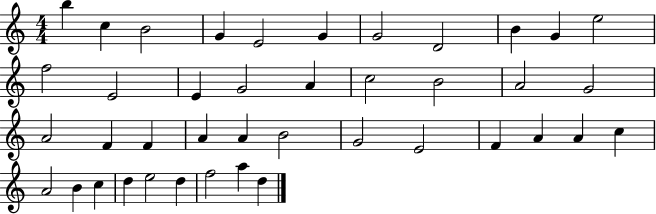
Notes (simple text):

B5/q C5/q B4/h G4/q E4/h G4/q G4/h D4/h B4/q G4/q E5/h F5/h E4/h E4/q G4/h A4/q C5/h B4/h A4/h G4/h A4/h F4/q F4/q A4/q A4/q B4/h G4/h E4/h F4/q A4/q A4/q C5/q A4/h B4/q C5/q D5/q E5/h D5/q F5/h A5/q D5/q